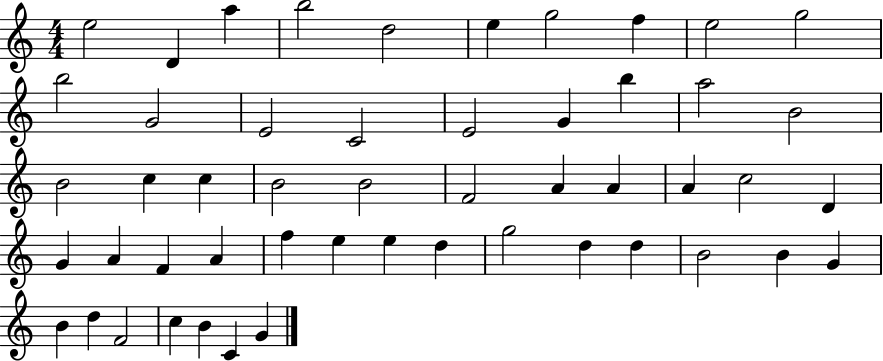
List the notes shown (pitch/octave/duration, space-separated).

E5/h D4/q A5/q B5/h D5/h E5/q G5/h F5/q E5/h G5/h B5/h G4/h E4/h C4/h E4/h G4/q B5/q A5/h B4/h B4/h C5/q C5/q B4/h B4/h F4/h A4/q A4/q A4/q C5/h D4/q G4/q A4/q F4/q A4/q F5/q E5/q E5/q D5/q G5/h D5/q D5/q B4/h B4/q G4/q B4/q D5/q F4/h C5/q B4/q C4/q G4/q